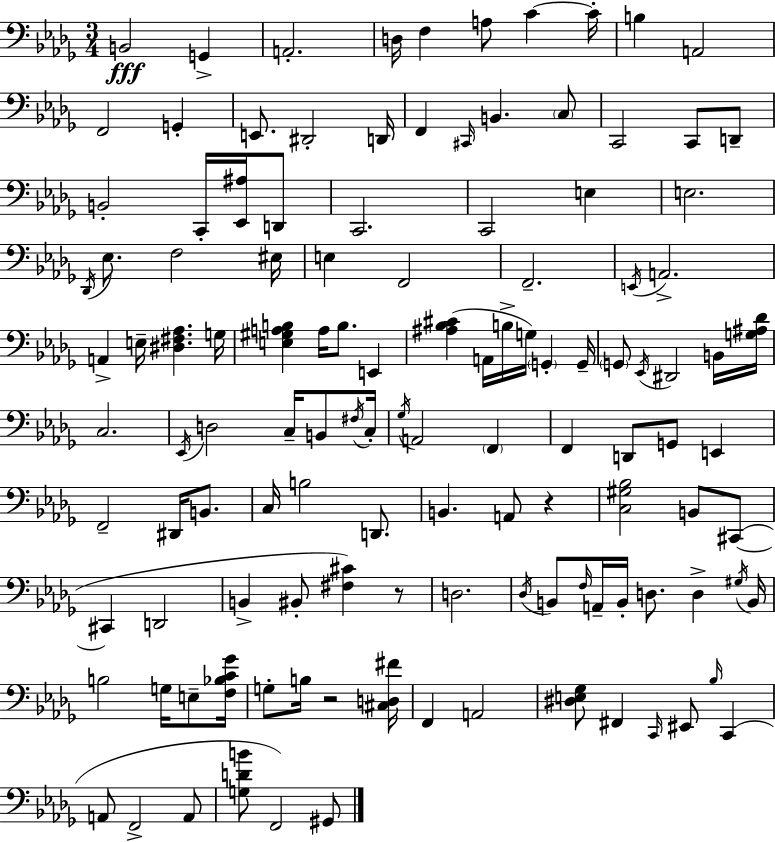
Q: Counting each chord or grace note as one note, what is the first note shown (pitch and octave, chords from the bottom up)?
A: B2